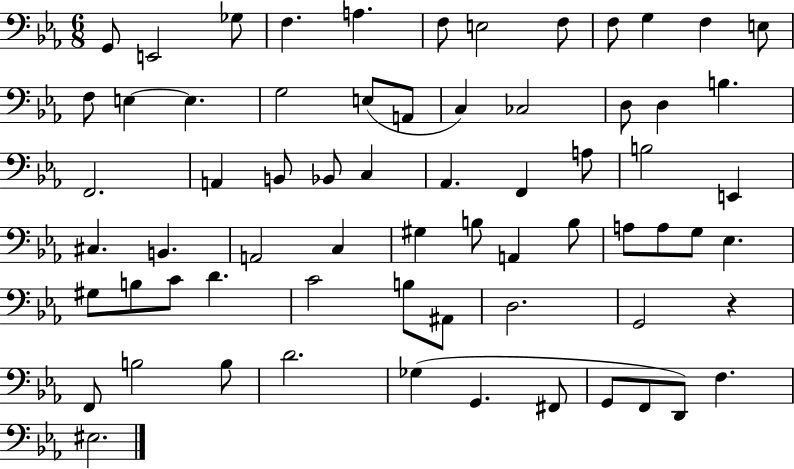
G2/e E2/h Gb3/e F3/q. A3/q. F3/e E3/h F3/e F3/e G3/q F3/q E3/e F3/e E3/q E3/q. G3/h E3/e A2/e C3/q Cb3/h D3/e D3/q B3/q. F2/h. A2/q B2/e Bb2/e C3/q Ab2/q. F2/q A3/e B3/h E2/q C#3/q. B2/q. A2/h C3/q G#3/q B3/e A2/q B3/e A3/e A3/e G3/e Eb3/q. G#3/e B3/e C4/e D4/q. C4/h B3/e A#2/e D3/h. G2/h R/q F2/e B3/h B3/e D4/h. Gb3/q G2/q. F#2/e G2/e F2/e D2/e F3/q. E#3/h.